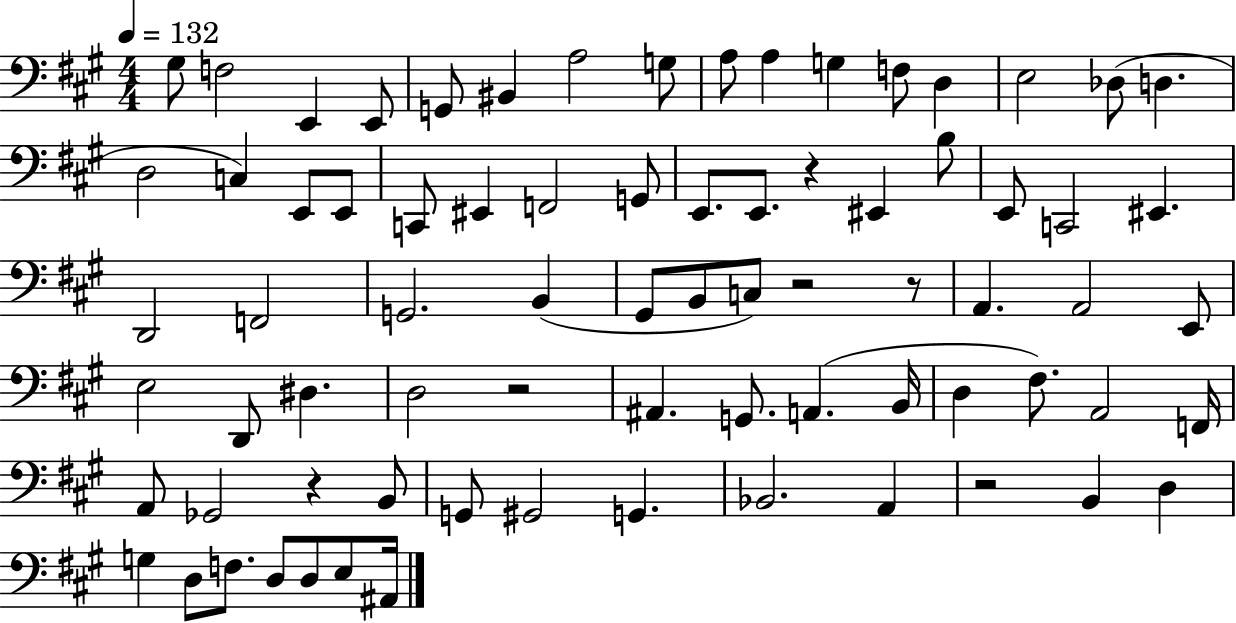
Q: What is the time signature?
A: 4/4